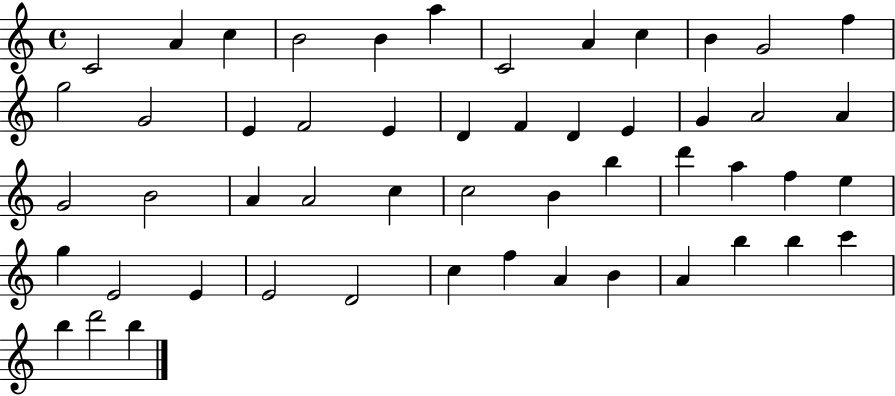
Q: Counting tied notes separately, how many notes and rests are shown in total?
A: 52